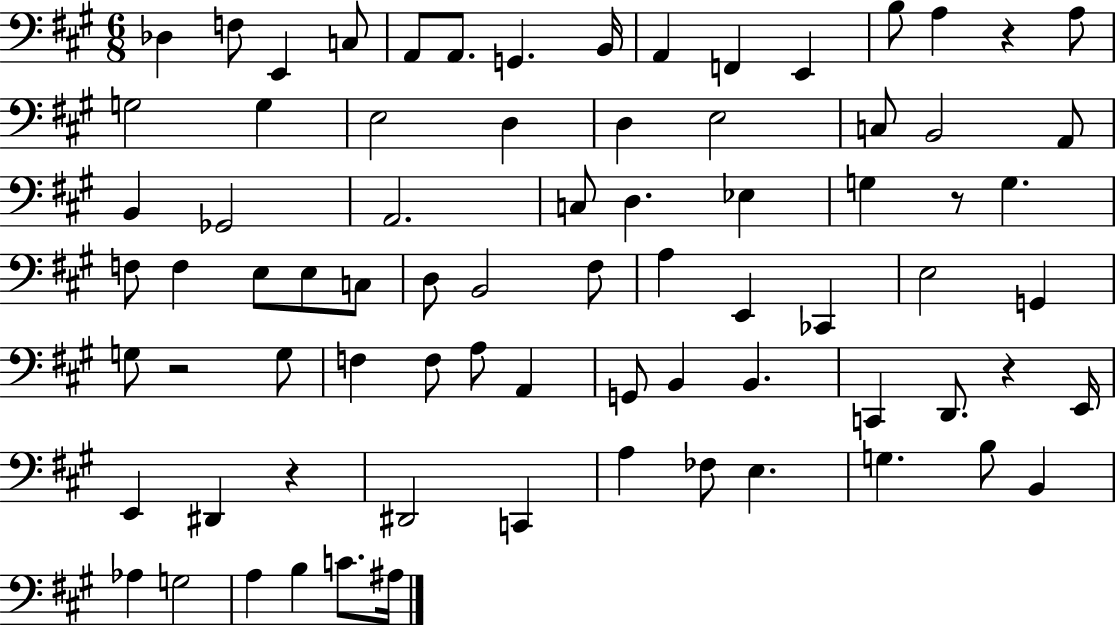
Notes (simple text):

Db3/q F3/e E2/q C3/e A2/e A2/e. G2/q. B2/s A2/q F2/q E2/q B3/e A3/q R/q A3/e G3/h G3/q E3/h D3/q D3/q E3/h C3/e B2/h A2/e B2/q Gb2/h A2/h. C3/e D3/q. Eb3/q G3/q R/e G3/q. F3/e F3/q E3/e E3/e C3/e D3/e B2/h F#3/e A3/q E2/q Cb2/q E3/h G2/q G3/e R/h G3/e F3/q F3/e A3/e A2/q G2/e B2/q B2/q. C2/q D2/e. R/q E2/s E2/q D#2/q R/q D#2/h C2/q A3/q Fb3/e E3/q. G3/q. B3/e B2/q Ab3/q G3/h A3/q B3/q C4/e. A#3/s